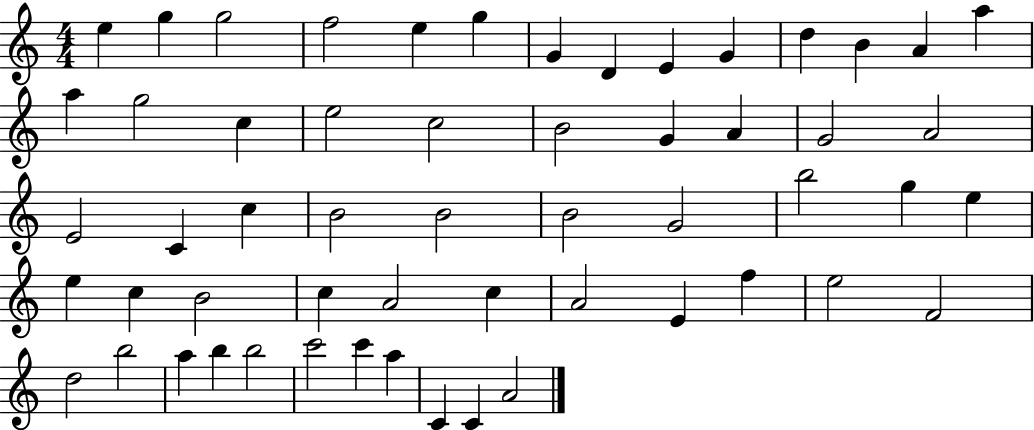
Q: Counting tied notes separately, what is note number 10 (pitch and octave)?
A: G4